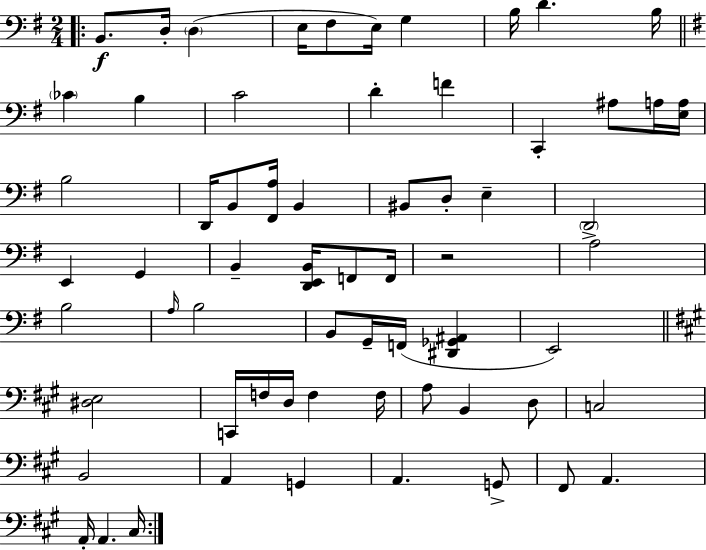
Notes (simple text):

B2/e. D3/s D3/q E3/s F#3/e E3/s G3/q B3/s D4/q. B3/s Cb4/q B3/q C4/h D4/q F4/q C2/q A#3/e A3/s [E3,A3]/s B3/h D2/s B2/e [F#2,A3]/s B2/q B#2/e D3/e E3/q D2/h E2/q G2/q B2/q [D2,E2,B2]/s F2/e F2/s R/h A3/h B3/h {A3/s} B3/h B2/e G2/s F2/s [D#2,Gb2,A#2]/q E2/h [D#3,E3]/h C2/s F3/s D3/s F3/q F3/s A3/e B2/q D3/e C3/h B2/h A2/q G2/q A2/q. G2/e F#2/e A2/q. A2/s A2/q. C#3/s